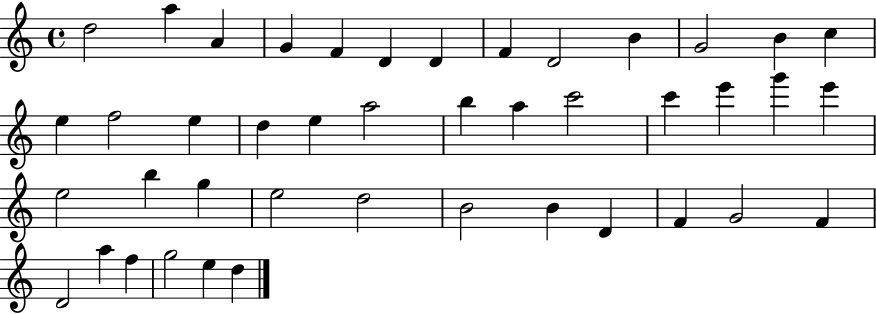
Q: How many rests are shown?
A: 0